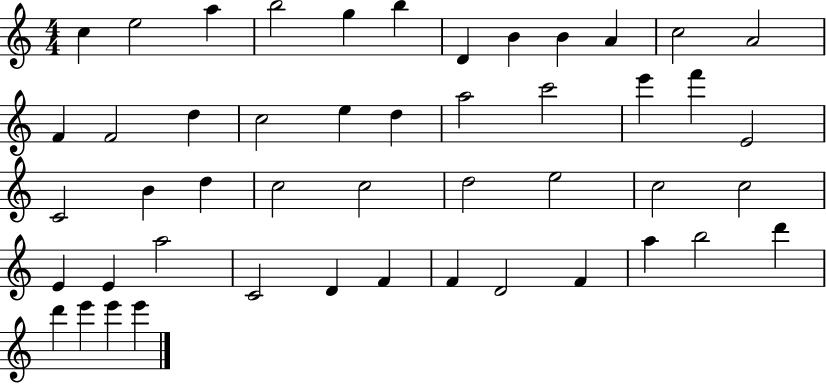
{
  \clef treble
  \numericTimeSignature
  \time 4/4
  \key c \major
  c''4 e''2 a''4 | b''2 g''4 b''4 | d'4 b'4 b'4 a'4 | c''2 a'2 | \break f'4 f'2 d''4 | c''2 e''4 d''4 | a''2 c'''2 | e'''4 f'''4 e'2 | \break c'2 b'4 d''4 | c''2 c''2 | d''2 e''2 | c''2 c''2 | \break e'4 e'4 a''2 | c'2 d'4 f'4 | f'4 d'2 f'4 | a''4 b''2 d'''4 | \break d'''4 e'''4 e'''4 e'''4 | \bar "|."
}